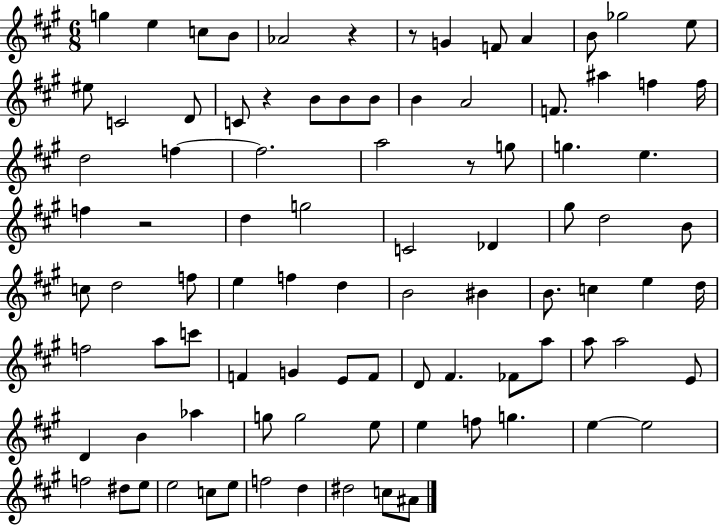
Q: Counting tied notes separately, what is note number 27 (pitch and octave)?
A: F5